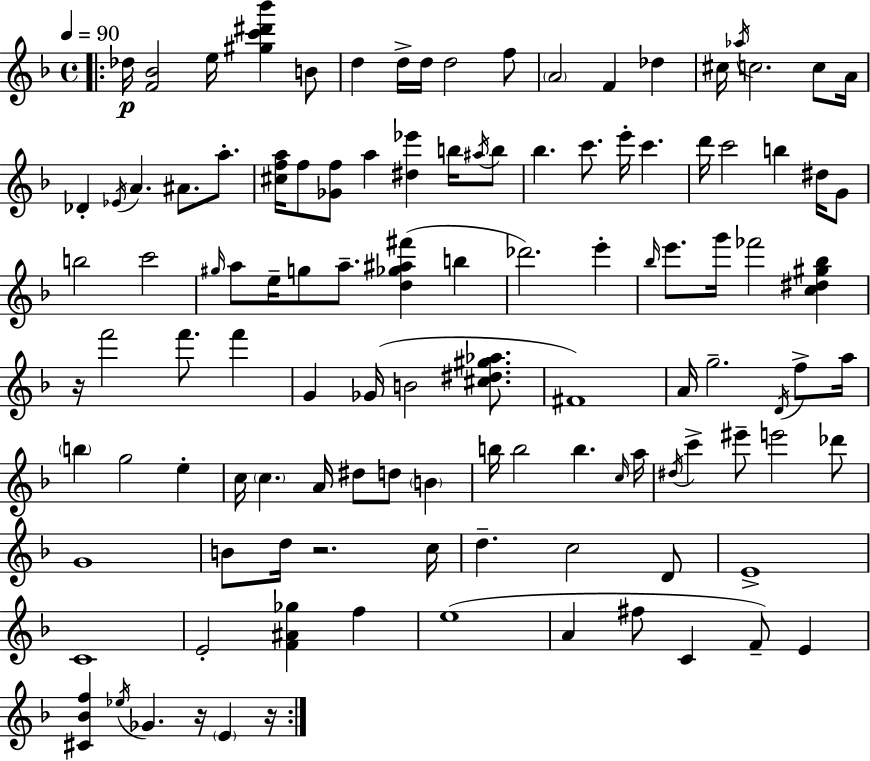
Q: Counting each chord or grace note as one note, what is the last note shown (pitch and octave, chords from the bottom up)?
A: E4